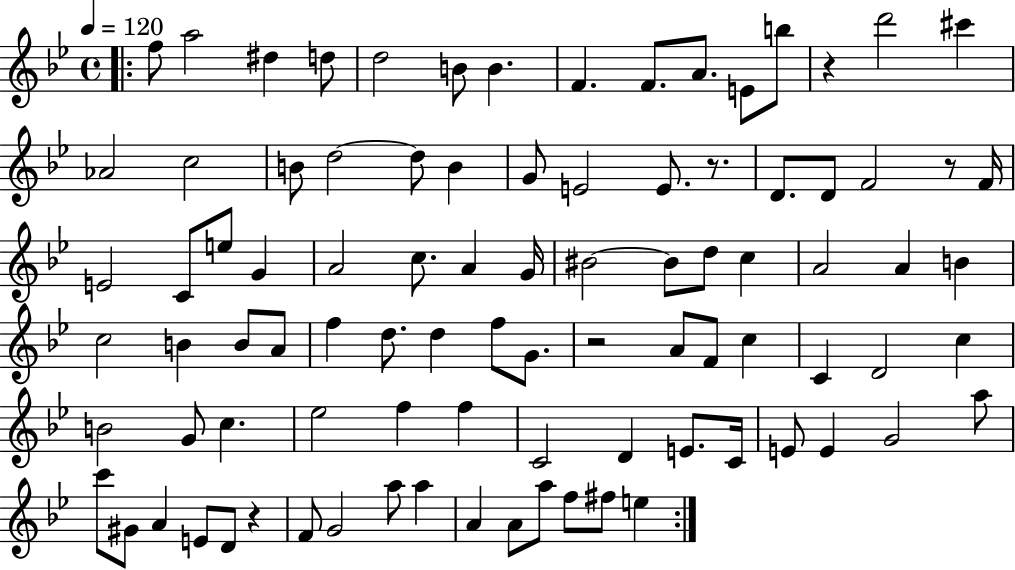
X:1
T:
M:C
L:1/8
Q:1/4=120
K:Bb
|: f a4 ^d2 =d | d4 =B =B3 | F3 F3/2 A3/2 =E =b | z2 d'4 ^c'2 |
_A4 c4 | =B d4- d =B2 | G =E4 =E3/2 z3/2 | D3/2 D F4 z F/2 |
=E4 C =e G2 | A4 c3/2 A2 G/2 | ^B4- ^B d c2 | A4 A2 =B2 |
c4 =B2 =B A | f2 d3/2 d2 f G3/2 | z4 A F c2 | C2 D4 c2 |
=B4 G c3 | e4 f2 f2 | C4 D2 =E3/2 C/2 | =E =E2 G4 a |
c' ^G A2 =E D z2 | F G4 a a2 | A2 A a f ^f =e2 :|